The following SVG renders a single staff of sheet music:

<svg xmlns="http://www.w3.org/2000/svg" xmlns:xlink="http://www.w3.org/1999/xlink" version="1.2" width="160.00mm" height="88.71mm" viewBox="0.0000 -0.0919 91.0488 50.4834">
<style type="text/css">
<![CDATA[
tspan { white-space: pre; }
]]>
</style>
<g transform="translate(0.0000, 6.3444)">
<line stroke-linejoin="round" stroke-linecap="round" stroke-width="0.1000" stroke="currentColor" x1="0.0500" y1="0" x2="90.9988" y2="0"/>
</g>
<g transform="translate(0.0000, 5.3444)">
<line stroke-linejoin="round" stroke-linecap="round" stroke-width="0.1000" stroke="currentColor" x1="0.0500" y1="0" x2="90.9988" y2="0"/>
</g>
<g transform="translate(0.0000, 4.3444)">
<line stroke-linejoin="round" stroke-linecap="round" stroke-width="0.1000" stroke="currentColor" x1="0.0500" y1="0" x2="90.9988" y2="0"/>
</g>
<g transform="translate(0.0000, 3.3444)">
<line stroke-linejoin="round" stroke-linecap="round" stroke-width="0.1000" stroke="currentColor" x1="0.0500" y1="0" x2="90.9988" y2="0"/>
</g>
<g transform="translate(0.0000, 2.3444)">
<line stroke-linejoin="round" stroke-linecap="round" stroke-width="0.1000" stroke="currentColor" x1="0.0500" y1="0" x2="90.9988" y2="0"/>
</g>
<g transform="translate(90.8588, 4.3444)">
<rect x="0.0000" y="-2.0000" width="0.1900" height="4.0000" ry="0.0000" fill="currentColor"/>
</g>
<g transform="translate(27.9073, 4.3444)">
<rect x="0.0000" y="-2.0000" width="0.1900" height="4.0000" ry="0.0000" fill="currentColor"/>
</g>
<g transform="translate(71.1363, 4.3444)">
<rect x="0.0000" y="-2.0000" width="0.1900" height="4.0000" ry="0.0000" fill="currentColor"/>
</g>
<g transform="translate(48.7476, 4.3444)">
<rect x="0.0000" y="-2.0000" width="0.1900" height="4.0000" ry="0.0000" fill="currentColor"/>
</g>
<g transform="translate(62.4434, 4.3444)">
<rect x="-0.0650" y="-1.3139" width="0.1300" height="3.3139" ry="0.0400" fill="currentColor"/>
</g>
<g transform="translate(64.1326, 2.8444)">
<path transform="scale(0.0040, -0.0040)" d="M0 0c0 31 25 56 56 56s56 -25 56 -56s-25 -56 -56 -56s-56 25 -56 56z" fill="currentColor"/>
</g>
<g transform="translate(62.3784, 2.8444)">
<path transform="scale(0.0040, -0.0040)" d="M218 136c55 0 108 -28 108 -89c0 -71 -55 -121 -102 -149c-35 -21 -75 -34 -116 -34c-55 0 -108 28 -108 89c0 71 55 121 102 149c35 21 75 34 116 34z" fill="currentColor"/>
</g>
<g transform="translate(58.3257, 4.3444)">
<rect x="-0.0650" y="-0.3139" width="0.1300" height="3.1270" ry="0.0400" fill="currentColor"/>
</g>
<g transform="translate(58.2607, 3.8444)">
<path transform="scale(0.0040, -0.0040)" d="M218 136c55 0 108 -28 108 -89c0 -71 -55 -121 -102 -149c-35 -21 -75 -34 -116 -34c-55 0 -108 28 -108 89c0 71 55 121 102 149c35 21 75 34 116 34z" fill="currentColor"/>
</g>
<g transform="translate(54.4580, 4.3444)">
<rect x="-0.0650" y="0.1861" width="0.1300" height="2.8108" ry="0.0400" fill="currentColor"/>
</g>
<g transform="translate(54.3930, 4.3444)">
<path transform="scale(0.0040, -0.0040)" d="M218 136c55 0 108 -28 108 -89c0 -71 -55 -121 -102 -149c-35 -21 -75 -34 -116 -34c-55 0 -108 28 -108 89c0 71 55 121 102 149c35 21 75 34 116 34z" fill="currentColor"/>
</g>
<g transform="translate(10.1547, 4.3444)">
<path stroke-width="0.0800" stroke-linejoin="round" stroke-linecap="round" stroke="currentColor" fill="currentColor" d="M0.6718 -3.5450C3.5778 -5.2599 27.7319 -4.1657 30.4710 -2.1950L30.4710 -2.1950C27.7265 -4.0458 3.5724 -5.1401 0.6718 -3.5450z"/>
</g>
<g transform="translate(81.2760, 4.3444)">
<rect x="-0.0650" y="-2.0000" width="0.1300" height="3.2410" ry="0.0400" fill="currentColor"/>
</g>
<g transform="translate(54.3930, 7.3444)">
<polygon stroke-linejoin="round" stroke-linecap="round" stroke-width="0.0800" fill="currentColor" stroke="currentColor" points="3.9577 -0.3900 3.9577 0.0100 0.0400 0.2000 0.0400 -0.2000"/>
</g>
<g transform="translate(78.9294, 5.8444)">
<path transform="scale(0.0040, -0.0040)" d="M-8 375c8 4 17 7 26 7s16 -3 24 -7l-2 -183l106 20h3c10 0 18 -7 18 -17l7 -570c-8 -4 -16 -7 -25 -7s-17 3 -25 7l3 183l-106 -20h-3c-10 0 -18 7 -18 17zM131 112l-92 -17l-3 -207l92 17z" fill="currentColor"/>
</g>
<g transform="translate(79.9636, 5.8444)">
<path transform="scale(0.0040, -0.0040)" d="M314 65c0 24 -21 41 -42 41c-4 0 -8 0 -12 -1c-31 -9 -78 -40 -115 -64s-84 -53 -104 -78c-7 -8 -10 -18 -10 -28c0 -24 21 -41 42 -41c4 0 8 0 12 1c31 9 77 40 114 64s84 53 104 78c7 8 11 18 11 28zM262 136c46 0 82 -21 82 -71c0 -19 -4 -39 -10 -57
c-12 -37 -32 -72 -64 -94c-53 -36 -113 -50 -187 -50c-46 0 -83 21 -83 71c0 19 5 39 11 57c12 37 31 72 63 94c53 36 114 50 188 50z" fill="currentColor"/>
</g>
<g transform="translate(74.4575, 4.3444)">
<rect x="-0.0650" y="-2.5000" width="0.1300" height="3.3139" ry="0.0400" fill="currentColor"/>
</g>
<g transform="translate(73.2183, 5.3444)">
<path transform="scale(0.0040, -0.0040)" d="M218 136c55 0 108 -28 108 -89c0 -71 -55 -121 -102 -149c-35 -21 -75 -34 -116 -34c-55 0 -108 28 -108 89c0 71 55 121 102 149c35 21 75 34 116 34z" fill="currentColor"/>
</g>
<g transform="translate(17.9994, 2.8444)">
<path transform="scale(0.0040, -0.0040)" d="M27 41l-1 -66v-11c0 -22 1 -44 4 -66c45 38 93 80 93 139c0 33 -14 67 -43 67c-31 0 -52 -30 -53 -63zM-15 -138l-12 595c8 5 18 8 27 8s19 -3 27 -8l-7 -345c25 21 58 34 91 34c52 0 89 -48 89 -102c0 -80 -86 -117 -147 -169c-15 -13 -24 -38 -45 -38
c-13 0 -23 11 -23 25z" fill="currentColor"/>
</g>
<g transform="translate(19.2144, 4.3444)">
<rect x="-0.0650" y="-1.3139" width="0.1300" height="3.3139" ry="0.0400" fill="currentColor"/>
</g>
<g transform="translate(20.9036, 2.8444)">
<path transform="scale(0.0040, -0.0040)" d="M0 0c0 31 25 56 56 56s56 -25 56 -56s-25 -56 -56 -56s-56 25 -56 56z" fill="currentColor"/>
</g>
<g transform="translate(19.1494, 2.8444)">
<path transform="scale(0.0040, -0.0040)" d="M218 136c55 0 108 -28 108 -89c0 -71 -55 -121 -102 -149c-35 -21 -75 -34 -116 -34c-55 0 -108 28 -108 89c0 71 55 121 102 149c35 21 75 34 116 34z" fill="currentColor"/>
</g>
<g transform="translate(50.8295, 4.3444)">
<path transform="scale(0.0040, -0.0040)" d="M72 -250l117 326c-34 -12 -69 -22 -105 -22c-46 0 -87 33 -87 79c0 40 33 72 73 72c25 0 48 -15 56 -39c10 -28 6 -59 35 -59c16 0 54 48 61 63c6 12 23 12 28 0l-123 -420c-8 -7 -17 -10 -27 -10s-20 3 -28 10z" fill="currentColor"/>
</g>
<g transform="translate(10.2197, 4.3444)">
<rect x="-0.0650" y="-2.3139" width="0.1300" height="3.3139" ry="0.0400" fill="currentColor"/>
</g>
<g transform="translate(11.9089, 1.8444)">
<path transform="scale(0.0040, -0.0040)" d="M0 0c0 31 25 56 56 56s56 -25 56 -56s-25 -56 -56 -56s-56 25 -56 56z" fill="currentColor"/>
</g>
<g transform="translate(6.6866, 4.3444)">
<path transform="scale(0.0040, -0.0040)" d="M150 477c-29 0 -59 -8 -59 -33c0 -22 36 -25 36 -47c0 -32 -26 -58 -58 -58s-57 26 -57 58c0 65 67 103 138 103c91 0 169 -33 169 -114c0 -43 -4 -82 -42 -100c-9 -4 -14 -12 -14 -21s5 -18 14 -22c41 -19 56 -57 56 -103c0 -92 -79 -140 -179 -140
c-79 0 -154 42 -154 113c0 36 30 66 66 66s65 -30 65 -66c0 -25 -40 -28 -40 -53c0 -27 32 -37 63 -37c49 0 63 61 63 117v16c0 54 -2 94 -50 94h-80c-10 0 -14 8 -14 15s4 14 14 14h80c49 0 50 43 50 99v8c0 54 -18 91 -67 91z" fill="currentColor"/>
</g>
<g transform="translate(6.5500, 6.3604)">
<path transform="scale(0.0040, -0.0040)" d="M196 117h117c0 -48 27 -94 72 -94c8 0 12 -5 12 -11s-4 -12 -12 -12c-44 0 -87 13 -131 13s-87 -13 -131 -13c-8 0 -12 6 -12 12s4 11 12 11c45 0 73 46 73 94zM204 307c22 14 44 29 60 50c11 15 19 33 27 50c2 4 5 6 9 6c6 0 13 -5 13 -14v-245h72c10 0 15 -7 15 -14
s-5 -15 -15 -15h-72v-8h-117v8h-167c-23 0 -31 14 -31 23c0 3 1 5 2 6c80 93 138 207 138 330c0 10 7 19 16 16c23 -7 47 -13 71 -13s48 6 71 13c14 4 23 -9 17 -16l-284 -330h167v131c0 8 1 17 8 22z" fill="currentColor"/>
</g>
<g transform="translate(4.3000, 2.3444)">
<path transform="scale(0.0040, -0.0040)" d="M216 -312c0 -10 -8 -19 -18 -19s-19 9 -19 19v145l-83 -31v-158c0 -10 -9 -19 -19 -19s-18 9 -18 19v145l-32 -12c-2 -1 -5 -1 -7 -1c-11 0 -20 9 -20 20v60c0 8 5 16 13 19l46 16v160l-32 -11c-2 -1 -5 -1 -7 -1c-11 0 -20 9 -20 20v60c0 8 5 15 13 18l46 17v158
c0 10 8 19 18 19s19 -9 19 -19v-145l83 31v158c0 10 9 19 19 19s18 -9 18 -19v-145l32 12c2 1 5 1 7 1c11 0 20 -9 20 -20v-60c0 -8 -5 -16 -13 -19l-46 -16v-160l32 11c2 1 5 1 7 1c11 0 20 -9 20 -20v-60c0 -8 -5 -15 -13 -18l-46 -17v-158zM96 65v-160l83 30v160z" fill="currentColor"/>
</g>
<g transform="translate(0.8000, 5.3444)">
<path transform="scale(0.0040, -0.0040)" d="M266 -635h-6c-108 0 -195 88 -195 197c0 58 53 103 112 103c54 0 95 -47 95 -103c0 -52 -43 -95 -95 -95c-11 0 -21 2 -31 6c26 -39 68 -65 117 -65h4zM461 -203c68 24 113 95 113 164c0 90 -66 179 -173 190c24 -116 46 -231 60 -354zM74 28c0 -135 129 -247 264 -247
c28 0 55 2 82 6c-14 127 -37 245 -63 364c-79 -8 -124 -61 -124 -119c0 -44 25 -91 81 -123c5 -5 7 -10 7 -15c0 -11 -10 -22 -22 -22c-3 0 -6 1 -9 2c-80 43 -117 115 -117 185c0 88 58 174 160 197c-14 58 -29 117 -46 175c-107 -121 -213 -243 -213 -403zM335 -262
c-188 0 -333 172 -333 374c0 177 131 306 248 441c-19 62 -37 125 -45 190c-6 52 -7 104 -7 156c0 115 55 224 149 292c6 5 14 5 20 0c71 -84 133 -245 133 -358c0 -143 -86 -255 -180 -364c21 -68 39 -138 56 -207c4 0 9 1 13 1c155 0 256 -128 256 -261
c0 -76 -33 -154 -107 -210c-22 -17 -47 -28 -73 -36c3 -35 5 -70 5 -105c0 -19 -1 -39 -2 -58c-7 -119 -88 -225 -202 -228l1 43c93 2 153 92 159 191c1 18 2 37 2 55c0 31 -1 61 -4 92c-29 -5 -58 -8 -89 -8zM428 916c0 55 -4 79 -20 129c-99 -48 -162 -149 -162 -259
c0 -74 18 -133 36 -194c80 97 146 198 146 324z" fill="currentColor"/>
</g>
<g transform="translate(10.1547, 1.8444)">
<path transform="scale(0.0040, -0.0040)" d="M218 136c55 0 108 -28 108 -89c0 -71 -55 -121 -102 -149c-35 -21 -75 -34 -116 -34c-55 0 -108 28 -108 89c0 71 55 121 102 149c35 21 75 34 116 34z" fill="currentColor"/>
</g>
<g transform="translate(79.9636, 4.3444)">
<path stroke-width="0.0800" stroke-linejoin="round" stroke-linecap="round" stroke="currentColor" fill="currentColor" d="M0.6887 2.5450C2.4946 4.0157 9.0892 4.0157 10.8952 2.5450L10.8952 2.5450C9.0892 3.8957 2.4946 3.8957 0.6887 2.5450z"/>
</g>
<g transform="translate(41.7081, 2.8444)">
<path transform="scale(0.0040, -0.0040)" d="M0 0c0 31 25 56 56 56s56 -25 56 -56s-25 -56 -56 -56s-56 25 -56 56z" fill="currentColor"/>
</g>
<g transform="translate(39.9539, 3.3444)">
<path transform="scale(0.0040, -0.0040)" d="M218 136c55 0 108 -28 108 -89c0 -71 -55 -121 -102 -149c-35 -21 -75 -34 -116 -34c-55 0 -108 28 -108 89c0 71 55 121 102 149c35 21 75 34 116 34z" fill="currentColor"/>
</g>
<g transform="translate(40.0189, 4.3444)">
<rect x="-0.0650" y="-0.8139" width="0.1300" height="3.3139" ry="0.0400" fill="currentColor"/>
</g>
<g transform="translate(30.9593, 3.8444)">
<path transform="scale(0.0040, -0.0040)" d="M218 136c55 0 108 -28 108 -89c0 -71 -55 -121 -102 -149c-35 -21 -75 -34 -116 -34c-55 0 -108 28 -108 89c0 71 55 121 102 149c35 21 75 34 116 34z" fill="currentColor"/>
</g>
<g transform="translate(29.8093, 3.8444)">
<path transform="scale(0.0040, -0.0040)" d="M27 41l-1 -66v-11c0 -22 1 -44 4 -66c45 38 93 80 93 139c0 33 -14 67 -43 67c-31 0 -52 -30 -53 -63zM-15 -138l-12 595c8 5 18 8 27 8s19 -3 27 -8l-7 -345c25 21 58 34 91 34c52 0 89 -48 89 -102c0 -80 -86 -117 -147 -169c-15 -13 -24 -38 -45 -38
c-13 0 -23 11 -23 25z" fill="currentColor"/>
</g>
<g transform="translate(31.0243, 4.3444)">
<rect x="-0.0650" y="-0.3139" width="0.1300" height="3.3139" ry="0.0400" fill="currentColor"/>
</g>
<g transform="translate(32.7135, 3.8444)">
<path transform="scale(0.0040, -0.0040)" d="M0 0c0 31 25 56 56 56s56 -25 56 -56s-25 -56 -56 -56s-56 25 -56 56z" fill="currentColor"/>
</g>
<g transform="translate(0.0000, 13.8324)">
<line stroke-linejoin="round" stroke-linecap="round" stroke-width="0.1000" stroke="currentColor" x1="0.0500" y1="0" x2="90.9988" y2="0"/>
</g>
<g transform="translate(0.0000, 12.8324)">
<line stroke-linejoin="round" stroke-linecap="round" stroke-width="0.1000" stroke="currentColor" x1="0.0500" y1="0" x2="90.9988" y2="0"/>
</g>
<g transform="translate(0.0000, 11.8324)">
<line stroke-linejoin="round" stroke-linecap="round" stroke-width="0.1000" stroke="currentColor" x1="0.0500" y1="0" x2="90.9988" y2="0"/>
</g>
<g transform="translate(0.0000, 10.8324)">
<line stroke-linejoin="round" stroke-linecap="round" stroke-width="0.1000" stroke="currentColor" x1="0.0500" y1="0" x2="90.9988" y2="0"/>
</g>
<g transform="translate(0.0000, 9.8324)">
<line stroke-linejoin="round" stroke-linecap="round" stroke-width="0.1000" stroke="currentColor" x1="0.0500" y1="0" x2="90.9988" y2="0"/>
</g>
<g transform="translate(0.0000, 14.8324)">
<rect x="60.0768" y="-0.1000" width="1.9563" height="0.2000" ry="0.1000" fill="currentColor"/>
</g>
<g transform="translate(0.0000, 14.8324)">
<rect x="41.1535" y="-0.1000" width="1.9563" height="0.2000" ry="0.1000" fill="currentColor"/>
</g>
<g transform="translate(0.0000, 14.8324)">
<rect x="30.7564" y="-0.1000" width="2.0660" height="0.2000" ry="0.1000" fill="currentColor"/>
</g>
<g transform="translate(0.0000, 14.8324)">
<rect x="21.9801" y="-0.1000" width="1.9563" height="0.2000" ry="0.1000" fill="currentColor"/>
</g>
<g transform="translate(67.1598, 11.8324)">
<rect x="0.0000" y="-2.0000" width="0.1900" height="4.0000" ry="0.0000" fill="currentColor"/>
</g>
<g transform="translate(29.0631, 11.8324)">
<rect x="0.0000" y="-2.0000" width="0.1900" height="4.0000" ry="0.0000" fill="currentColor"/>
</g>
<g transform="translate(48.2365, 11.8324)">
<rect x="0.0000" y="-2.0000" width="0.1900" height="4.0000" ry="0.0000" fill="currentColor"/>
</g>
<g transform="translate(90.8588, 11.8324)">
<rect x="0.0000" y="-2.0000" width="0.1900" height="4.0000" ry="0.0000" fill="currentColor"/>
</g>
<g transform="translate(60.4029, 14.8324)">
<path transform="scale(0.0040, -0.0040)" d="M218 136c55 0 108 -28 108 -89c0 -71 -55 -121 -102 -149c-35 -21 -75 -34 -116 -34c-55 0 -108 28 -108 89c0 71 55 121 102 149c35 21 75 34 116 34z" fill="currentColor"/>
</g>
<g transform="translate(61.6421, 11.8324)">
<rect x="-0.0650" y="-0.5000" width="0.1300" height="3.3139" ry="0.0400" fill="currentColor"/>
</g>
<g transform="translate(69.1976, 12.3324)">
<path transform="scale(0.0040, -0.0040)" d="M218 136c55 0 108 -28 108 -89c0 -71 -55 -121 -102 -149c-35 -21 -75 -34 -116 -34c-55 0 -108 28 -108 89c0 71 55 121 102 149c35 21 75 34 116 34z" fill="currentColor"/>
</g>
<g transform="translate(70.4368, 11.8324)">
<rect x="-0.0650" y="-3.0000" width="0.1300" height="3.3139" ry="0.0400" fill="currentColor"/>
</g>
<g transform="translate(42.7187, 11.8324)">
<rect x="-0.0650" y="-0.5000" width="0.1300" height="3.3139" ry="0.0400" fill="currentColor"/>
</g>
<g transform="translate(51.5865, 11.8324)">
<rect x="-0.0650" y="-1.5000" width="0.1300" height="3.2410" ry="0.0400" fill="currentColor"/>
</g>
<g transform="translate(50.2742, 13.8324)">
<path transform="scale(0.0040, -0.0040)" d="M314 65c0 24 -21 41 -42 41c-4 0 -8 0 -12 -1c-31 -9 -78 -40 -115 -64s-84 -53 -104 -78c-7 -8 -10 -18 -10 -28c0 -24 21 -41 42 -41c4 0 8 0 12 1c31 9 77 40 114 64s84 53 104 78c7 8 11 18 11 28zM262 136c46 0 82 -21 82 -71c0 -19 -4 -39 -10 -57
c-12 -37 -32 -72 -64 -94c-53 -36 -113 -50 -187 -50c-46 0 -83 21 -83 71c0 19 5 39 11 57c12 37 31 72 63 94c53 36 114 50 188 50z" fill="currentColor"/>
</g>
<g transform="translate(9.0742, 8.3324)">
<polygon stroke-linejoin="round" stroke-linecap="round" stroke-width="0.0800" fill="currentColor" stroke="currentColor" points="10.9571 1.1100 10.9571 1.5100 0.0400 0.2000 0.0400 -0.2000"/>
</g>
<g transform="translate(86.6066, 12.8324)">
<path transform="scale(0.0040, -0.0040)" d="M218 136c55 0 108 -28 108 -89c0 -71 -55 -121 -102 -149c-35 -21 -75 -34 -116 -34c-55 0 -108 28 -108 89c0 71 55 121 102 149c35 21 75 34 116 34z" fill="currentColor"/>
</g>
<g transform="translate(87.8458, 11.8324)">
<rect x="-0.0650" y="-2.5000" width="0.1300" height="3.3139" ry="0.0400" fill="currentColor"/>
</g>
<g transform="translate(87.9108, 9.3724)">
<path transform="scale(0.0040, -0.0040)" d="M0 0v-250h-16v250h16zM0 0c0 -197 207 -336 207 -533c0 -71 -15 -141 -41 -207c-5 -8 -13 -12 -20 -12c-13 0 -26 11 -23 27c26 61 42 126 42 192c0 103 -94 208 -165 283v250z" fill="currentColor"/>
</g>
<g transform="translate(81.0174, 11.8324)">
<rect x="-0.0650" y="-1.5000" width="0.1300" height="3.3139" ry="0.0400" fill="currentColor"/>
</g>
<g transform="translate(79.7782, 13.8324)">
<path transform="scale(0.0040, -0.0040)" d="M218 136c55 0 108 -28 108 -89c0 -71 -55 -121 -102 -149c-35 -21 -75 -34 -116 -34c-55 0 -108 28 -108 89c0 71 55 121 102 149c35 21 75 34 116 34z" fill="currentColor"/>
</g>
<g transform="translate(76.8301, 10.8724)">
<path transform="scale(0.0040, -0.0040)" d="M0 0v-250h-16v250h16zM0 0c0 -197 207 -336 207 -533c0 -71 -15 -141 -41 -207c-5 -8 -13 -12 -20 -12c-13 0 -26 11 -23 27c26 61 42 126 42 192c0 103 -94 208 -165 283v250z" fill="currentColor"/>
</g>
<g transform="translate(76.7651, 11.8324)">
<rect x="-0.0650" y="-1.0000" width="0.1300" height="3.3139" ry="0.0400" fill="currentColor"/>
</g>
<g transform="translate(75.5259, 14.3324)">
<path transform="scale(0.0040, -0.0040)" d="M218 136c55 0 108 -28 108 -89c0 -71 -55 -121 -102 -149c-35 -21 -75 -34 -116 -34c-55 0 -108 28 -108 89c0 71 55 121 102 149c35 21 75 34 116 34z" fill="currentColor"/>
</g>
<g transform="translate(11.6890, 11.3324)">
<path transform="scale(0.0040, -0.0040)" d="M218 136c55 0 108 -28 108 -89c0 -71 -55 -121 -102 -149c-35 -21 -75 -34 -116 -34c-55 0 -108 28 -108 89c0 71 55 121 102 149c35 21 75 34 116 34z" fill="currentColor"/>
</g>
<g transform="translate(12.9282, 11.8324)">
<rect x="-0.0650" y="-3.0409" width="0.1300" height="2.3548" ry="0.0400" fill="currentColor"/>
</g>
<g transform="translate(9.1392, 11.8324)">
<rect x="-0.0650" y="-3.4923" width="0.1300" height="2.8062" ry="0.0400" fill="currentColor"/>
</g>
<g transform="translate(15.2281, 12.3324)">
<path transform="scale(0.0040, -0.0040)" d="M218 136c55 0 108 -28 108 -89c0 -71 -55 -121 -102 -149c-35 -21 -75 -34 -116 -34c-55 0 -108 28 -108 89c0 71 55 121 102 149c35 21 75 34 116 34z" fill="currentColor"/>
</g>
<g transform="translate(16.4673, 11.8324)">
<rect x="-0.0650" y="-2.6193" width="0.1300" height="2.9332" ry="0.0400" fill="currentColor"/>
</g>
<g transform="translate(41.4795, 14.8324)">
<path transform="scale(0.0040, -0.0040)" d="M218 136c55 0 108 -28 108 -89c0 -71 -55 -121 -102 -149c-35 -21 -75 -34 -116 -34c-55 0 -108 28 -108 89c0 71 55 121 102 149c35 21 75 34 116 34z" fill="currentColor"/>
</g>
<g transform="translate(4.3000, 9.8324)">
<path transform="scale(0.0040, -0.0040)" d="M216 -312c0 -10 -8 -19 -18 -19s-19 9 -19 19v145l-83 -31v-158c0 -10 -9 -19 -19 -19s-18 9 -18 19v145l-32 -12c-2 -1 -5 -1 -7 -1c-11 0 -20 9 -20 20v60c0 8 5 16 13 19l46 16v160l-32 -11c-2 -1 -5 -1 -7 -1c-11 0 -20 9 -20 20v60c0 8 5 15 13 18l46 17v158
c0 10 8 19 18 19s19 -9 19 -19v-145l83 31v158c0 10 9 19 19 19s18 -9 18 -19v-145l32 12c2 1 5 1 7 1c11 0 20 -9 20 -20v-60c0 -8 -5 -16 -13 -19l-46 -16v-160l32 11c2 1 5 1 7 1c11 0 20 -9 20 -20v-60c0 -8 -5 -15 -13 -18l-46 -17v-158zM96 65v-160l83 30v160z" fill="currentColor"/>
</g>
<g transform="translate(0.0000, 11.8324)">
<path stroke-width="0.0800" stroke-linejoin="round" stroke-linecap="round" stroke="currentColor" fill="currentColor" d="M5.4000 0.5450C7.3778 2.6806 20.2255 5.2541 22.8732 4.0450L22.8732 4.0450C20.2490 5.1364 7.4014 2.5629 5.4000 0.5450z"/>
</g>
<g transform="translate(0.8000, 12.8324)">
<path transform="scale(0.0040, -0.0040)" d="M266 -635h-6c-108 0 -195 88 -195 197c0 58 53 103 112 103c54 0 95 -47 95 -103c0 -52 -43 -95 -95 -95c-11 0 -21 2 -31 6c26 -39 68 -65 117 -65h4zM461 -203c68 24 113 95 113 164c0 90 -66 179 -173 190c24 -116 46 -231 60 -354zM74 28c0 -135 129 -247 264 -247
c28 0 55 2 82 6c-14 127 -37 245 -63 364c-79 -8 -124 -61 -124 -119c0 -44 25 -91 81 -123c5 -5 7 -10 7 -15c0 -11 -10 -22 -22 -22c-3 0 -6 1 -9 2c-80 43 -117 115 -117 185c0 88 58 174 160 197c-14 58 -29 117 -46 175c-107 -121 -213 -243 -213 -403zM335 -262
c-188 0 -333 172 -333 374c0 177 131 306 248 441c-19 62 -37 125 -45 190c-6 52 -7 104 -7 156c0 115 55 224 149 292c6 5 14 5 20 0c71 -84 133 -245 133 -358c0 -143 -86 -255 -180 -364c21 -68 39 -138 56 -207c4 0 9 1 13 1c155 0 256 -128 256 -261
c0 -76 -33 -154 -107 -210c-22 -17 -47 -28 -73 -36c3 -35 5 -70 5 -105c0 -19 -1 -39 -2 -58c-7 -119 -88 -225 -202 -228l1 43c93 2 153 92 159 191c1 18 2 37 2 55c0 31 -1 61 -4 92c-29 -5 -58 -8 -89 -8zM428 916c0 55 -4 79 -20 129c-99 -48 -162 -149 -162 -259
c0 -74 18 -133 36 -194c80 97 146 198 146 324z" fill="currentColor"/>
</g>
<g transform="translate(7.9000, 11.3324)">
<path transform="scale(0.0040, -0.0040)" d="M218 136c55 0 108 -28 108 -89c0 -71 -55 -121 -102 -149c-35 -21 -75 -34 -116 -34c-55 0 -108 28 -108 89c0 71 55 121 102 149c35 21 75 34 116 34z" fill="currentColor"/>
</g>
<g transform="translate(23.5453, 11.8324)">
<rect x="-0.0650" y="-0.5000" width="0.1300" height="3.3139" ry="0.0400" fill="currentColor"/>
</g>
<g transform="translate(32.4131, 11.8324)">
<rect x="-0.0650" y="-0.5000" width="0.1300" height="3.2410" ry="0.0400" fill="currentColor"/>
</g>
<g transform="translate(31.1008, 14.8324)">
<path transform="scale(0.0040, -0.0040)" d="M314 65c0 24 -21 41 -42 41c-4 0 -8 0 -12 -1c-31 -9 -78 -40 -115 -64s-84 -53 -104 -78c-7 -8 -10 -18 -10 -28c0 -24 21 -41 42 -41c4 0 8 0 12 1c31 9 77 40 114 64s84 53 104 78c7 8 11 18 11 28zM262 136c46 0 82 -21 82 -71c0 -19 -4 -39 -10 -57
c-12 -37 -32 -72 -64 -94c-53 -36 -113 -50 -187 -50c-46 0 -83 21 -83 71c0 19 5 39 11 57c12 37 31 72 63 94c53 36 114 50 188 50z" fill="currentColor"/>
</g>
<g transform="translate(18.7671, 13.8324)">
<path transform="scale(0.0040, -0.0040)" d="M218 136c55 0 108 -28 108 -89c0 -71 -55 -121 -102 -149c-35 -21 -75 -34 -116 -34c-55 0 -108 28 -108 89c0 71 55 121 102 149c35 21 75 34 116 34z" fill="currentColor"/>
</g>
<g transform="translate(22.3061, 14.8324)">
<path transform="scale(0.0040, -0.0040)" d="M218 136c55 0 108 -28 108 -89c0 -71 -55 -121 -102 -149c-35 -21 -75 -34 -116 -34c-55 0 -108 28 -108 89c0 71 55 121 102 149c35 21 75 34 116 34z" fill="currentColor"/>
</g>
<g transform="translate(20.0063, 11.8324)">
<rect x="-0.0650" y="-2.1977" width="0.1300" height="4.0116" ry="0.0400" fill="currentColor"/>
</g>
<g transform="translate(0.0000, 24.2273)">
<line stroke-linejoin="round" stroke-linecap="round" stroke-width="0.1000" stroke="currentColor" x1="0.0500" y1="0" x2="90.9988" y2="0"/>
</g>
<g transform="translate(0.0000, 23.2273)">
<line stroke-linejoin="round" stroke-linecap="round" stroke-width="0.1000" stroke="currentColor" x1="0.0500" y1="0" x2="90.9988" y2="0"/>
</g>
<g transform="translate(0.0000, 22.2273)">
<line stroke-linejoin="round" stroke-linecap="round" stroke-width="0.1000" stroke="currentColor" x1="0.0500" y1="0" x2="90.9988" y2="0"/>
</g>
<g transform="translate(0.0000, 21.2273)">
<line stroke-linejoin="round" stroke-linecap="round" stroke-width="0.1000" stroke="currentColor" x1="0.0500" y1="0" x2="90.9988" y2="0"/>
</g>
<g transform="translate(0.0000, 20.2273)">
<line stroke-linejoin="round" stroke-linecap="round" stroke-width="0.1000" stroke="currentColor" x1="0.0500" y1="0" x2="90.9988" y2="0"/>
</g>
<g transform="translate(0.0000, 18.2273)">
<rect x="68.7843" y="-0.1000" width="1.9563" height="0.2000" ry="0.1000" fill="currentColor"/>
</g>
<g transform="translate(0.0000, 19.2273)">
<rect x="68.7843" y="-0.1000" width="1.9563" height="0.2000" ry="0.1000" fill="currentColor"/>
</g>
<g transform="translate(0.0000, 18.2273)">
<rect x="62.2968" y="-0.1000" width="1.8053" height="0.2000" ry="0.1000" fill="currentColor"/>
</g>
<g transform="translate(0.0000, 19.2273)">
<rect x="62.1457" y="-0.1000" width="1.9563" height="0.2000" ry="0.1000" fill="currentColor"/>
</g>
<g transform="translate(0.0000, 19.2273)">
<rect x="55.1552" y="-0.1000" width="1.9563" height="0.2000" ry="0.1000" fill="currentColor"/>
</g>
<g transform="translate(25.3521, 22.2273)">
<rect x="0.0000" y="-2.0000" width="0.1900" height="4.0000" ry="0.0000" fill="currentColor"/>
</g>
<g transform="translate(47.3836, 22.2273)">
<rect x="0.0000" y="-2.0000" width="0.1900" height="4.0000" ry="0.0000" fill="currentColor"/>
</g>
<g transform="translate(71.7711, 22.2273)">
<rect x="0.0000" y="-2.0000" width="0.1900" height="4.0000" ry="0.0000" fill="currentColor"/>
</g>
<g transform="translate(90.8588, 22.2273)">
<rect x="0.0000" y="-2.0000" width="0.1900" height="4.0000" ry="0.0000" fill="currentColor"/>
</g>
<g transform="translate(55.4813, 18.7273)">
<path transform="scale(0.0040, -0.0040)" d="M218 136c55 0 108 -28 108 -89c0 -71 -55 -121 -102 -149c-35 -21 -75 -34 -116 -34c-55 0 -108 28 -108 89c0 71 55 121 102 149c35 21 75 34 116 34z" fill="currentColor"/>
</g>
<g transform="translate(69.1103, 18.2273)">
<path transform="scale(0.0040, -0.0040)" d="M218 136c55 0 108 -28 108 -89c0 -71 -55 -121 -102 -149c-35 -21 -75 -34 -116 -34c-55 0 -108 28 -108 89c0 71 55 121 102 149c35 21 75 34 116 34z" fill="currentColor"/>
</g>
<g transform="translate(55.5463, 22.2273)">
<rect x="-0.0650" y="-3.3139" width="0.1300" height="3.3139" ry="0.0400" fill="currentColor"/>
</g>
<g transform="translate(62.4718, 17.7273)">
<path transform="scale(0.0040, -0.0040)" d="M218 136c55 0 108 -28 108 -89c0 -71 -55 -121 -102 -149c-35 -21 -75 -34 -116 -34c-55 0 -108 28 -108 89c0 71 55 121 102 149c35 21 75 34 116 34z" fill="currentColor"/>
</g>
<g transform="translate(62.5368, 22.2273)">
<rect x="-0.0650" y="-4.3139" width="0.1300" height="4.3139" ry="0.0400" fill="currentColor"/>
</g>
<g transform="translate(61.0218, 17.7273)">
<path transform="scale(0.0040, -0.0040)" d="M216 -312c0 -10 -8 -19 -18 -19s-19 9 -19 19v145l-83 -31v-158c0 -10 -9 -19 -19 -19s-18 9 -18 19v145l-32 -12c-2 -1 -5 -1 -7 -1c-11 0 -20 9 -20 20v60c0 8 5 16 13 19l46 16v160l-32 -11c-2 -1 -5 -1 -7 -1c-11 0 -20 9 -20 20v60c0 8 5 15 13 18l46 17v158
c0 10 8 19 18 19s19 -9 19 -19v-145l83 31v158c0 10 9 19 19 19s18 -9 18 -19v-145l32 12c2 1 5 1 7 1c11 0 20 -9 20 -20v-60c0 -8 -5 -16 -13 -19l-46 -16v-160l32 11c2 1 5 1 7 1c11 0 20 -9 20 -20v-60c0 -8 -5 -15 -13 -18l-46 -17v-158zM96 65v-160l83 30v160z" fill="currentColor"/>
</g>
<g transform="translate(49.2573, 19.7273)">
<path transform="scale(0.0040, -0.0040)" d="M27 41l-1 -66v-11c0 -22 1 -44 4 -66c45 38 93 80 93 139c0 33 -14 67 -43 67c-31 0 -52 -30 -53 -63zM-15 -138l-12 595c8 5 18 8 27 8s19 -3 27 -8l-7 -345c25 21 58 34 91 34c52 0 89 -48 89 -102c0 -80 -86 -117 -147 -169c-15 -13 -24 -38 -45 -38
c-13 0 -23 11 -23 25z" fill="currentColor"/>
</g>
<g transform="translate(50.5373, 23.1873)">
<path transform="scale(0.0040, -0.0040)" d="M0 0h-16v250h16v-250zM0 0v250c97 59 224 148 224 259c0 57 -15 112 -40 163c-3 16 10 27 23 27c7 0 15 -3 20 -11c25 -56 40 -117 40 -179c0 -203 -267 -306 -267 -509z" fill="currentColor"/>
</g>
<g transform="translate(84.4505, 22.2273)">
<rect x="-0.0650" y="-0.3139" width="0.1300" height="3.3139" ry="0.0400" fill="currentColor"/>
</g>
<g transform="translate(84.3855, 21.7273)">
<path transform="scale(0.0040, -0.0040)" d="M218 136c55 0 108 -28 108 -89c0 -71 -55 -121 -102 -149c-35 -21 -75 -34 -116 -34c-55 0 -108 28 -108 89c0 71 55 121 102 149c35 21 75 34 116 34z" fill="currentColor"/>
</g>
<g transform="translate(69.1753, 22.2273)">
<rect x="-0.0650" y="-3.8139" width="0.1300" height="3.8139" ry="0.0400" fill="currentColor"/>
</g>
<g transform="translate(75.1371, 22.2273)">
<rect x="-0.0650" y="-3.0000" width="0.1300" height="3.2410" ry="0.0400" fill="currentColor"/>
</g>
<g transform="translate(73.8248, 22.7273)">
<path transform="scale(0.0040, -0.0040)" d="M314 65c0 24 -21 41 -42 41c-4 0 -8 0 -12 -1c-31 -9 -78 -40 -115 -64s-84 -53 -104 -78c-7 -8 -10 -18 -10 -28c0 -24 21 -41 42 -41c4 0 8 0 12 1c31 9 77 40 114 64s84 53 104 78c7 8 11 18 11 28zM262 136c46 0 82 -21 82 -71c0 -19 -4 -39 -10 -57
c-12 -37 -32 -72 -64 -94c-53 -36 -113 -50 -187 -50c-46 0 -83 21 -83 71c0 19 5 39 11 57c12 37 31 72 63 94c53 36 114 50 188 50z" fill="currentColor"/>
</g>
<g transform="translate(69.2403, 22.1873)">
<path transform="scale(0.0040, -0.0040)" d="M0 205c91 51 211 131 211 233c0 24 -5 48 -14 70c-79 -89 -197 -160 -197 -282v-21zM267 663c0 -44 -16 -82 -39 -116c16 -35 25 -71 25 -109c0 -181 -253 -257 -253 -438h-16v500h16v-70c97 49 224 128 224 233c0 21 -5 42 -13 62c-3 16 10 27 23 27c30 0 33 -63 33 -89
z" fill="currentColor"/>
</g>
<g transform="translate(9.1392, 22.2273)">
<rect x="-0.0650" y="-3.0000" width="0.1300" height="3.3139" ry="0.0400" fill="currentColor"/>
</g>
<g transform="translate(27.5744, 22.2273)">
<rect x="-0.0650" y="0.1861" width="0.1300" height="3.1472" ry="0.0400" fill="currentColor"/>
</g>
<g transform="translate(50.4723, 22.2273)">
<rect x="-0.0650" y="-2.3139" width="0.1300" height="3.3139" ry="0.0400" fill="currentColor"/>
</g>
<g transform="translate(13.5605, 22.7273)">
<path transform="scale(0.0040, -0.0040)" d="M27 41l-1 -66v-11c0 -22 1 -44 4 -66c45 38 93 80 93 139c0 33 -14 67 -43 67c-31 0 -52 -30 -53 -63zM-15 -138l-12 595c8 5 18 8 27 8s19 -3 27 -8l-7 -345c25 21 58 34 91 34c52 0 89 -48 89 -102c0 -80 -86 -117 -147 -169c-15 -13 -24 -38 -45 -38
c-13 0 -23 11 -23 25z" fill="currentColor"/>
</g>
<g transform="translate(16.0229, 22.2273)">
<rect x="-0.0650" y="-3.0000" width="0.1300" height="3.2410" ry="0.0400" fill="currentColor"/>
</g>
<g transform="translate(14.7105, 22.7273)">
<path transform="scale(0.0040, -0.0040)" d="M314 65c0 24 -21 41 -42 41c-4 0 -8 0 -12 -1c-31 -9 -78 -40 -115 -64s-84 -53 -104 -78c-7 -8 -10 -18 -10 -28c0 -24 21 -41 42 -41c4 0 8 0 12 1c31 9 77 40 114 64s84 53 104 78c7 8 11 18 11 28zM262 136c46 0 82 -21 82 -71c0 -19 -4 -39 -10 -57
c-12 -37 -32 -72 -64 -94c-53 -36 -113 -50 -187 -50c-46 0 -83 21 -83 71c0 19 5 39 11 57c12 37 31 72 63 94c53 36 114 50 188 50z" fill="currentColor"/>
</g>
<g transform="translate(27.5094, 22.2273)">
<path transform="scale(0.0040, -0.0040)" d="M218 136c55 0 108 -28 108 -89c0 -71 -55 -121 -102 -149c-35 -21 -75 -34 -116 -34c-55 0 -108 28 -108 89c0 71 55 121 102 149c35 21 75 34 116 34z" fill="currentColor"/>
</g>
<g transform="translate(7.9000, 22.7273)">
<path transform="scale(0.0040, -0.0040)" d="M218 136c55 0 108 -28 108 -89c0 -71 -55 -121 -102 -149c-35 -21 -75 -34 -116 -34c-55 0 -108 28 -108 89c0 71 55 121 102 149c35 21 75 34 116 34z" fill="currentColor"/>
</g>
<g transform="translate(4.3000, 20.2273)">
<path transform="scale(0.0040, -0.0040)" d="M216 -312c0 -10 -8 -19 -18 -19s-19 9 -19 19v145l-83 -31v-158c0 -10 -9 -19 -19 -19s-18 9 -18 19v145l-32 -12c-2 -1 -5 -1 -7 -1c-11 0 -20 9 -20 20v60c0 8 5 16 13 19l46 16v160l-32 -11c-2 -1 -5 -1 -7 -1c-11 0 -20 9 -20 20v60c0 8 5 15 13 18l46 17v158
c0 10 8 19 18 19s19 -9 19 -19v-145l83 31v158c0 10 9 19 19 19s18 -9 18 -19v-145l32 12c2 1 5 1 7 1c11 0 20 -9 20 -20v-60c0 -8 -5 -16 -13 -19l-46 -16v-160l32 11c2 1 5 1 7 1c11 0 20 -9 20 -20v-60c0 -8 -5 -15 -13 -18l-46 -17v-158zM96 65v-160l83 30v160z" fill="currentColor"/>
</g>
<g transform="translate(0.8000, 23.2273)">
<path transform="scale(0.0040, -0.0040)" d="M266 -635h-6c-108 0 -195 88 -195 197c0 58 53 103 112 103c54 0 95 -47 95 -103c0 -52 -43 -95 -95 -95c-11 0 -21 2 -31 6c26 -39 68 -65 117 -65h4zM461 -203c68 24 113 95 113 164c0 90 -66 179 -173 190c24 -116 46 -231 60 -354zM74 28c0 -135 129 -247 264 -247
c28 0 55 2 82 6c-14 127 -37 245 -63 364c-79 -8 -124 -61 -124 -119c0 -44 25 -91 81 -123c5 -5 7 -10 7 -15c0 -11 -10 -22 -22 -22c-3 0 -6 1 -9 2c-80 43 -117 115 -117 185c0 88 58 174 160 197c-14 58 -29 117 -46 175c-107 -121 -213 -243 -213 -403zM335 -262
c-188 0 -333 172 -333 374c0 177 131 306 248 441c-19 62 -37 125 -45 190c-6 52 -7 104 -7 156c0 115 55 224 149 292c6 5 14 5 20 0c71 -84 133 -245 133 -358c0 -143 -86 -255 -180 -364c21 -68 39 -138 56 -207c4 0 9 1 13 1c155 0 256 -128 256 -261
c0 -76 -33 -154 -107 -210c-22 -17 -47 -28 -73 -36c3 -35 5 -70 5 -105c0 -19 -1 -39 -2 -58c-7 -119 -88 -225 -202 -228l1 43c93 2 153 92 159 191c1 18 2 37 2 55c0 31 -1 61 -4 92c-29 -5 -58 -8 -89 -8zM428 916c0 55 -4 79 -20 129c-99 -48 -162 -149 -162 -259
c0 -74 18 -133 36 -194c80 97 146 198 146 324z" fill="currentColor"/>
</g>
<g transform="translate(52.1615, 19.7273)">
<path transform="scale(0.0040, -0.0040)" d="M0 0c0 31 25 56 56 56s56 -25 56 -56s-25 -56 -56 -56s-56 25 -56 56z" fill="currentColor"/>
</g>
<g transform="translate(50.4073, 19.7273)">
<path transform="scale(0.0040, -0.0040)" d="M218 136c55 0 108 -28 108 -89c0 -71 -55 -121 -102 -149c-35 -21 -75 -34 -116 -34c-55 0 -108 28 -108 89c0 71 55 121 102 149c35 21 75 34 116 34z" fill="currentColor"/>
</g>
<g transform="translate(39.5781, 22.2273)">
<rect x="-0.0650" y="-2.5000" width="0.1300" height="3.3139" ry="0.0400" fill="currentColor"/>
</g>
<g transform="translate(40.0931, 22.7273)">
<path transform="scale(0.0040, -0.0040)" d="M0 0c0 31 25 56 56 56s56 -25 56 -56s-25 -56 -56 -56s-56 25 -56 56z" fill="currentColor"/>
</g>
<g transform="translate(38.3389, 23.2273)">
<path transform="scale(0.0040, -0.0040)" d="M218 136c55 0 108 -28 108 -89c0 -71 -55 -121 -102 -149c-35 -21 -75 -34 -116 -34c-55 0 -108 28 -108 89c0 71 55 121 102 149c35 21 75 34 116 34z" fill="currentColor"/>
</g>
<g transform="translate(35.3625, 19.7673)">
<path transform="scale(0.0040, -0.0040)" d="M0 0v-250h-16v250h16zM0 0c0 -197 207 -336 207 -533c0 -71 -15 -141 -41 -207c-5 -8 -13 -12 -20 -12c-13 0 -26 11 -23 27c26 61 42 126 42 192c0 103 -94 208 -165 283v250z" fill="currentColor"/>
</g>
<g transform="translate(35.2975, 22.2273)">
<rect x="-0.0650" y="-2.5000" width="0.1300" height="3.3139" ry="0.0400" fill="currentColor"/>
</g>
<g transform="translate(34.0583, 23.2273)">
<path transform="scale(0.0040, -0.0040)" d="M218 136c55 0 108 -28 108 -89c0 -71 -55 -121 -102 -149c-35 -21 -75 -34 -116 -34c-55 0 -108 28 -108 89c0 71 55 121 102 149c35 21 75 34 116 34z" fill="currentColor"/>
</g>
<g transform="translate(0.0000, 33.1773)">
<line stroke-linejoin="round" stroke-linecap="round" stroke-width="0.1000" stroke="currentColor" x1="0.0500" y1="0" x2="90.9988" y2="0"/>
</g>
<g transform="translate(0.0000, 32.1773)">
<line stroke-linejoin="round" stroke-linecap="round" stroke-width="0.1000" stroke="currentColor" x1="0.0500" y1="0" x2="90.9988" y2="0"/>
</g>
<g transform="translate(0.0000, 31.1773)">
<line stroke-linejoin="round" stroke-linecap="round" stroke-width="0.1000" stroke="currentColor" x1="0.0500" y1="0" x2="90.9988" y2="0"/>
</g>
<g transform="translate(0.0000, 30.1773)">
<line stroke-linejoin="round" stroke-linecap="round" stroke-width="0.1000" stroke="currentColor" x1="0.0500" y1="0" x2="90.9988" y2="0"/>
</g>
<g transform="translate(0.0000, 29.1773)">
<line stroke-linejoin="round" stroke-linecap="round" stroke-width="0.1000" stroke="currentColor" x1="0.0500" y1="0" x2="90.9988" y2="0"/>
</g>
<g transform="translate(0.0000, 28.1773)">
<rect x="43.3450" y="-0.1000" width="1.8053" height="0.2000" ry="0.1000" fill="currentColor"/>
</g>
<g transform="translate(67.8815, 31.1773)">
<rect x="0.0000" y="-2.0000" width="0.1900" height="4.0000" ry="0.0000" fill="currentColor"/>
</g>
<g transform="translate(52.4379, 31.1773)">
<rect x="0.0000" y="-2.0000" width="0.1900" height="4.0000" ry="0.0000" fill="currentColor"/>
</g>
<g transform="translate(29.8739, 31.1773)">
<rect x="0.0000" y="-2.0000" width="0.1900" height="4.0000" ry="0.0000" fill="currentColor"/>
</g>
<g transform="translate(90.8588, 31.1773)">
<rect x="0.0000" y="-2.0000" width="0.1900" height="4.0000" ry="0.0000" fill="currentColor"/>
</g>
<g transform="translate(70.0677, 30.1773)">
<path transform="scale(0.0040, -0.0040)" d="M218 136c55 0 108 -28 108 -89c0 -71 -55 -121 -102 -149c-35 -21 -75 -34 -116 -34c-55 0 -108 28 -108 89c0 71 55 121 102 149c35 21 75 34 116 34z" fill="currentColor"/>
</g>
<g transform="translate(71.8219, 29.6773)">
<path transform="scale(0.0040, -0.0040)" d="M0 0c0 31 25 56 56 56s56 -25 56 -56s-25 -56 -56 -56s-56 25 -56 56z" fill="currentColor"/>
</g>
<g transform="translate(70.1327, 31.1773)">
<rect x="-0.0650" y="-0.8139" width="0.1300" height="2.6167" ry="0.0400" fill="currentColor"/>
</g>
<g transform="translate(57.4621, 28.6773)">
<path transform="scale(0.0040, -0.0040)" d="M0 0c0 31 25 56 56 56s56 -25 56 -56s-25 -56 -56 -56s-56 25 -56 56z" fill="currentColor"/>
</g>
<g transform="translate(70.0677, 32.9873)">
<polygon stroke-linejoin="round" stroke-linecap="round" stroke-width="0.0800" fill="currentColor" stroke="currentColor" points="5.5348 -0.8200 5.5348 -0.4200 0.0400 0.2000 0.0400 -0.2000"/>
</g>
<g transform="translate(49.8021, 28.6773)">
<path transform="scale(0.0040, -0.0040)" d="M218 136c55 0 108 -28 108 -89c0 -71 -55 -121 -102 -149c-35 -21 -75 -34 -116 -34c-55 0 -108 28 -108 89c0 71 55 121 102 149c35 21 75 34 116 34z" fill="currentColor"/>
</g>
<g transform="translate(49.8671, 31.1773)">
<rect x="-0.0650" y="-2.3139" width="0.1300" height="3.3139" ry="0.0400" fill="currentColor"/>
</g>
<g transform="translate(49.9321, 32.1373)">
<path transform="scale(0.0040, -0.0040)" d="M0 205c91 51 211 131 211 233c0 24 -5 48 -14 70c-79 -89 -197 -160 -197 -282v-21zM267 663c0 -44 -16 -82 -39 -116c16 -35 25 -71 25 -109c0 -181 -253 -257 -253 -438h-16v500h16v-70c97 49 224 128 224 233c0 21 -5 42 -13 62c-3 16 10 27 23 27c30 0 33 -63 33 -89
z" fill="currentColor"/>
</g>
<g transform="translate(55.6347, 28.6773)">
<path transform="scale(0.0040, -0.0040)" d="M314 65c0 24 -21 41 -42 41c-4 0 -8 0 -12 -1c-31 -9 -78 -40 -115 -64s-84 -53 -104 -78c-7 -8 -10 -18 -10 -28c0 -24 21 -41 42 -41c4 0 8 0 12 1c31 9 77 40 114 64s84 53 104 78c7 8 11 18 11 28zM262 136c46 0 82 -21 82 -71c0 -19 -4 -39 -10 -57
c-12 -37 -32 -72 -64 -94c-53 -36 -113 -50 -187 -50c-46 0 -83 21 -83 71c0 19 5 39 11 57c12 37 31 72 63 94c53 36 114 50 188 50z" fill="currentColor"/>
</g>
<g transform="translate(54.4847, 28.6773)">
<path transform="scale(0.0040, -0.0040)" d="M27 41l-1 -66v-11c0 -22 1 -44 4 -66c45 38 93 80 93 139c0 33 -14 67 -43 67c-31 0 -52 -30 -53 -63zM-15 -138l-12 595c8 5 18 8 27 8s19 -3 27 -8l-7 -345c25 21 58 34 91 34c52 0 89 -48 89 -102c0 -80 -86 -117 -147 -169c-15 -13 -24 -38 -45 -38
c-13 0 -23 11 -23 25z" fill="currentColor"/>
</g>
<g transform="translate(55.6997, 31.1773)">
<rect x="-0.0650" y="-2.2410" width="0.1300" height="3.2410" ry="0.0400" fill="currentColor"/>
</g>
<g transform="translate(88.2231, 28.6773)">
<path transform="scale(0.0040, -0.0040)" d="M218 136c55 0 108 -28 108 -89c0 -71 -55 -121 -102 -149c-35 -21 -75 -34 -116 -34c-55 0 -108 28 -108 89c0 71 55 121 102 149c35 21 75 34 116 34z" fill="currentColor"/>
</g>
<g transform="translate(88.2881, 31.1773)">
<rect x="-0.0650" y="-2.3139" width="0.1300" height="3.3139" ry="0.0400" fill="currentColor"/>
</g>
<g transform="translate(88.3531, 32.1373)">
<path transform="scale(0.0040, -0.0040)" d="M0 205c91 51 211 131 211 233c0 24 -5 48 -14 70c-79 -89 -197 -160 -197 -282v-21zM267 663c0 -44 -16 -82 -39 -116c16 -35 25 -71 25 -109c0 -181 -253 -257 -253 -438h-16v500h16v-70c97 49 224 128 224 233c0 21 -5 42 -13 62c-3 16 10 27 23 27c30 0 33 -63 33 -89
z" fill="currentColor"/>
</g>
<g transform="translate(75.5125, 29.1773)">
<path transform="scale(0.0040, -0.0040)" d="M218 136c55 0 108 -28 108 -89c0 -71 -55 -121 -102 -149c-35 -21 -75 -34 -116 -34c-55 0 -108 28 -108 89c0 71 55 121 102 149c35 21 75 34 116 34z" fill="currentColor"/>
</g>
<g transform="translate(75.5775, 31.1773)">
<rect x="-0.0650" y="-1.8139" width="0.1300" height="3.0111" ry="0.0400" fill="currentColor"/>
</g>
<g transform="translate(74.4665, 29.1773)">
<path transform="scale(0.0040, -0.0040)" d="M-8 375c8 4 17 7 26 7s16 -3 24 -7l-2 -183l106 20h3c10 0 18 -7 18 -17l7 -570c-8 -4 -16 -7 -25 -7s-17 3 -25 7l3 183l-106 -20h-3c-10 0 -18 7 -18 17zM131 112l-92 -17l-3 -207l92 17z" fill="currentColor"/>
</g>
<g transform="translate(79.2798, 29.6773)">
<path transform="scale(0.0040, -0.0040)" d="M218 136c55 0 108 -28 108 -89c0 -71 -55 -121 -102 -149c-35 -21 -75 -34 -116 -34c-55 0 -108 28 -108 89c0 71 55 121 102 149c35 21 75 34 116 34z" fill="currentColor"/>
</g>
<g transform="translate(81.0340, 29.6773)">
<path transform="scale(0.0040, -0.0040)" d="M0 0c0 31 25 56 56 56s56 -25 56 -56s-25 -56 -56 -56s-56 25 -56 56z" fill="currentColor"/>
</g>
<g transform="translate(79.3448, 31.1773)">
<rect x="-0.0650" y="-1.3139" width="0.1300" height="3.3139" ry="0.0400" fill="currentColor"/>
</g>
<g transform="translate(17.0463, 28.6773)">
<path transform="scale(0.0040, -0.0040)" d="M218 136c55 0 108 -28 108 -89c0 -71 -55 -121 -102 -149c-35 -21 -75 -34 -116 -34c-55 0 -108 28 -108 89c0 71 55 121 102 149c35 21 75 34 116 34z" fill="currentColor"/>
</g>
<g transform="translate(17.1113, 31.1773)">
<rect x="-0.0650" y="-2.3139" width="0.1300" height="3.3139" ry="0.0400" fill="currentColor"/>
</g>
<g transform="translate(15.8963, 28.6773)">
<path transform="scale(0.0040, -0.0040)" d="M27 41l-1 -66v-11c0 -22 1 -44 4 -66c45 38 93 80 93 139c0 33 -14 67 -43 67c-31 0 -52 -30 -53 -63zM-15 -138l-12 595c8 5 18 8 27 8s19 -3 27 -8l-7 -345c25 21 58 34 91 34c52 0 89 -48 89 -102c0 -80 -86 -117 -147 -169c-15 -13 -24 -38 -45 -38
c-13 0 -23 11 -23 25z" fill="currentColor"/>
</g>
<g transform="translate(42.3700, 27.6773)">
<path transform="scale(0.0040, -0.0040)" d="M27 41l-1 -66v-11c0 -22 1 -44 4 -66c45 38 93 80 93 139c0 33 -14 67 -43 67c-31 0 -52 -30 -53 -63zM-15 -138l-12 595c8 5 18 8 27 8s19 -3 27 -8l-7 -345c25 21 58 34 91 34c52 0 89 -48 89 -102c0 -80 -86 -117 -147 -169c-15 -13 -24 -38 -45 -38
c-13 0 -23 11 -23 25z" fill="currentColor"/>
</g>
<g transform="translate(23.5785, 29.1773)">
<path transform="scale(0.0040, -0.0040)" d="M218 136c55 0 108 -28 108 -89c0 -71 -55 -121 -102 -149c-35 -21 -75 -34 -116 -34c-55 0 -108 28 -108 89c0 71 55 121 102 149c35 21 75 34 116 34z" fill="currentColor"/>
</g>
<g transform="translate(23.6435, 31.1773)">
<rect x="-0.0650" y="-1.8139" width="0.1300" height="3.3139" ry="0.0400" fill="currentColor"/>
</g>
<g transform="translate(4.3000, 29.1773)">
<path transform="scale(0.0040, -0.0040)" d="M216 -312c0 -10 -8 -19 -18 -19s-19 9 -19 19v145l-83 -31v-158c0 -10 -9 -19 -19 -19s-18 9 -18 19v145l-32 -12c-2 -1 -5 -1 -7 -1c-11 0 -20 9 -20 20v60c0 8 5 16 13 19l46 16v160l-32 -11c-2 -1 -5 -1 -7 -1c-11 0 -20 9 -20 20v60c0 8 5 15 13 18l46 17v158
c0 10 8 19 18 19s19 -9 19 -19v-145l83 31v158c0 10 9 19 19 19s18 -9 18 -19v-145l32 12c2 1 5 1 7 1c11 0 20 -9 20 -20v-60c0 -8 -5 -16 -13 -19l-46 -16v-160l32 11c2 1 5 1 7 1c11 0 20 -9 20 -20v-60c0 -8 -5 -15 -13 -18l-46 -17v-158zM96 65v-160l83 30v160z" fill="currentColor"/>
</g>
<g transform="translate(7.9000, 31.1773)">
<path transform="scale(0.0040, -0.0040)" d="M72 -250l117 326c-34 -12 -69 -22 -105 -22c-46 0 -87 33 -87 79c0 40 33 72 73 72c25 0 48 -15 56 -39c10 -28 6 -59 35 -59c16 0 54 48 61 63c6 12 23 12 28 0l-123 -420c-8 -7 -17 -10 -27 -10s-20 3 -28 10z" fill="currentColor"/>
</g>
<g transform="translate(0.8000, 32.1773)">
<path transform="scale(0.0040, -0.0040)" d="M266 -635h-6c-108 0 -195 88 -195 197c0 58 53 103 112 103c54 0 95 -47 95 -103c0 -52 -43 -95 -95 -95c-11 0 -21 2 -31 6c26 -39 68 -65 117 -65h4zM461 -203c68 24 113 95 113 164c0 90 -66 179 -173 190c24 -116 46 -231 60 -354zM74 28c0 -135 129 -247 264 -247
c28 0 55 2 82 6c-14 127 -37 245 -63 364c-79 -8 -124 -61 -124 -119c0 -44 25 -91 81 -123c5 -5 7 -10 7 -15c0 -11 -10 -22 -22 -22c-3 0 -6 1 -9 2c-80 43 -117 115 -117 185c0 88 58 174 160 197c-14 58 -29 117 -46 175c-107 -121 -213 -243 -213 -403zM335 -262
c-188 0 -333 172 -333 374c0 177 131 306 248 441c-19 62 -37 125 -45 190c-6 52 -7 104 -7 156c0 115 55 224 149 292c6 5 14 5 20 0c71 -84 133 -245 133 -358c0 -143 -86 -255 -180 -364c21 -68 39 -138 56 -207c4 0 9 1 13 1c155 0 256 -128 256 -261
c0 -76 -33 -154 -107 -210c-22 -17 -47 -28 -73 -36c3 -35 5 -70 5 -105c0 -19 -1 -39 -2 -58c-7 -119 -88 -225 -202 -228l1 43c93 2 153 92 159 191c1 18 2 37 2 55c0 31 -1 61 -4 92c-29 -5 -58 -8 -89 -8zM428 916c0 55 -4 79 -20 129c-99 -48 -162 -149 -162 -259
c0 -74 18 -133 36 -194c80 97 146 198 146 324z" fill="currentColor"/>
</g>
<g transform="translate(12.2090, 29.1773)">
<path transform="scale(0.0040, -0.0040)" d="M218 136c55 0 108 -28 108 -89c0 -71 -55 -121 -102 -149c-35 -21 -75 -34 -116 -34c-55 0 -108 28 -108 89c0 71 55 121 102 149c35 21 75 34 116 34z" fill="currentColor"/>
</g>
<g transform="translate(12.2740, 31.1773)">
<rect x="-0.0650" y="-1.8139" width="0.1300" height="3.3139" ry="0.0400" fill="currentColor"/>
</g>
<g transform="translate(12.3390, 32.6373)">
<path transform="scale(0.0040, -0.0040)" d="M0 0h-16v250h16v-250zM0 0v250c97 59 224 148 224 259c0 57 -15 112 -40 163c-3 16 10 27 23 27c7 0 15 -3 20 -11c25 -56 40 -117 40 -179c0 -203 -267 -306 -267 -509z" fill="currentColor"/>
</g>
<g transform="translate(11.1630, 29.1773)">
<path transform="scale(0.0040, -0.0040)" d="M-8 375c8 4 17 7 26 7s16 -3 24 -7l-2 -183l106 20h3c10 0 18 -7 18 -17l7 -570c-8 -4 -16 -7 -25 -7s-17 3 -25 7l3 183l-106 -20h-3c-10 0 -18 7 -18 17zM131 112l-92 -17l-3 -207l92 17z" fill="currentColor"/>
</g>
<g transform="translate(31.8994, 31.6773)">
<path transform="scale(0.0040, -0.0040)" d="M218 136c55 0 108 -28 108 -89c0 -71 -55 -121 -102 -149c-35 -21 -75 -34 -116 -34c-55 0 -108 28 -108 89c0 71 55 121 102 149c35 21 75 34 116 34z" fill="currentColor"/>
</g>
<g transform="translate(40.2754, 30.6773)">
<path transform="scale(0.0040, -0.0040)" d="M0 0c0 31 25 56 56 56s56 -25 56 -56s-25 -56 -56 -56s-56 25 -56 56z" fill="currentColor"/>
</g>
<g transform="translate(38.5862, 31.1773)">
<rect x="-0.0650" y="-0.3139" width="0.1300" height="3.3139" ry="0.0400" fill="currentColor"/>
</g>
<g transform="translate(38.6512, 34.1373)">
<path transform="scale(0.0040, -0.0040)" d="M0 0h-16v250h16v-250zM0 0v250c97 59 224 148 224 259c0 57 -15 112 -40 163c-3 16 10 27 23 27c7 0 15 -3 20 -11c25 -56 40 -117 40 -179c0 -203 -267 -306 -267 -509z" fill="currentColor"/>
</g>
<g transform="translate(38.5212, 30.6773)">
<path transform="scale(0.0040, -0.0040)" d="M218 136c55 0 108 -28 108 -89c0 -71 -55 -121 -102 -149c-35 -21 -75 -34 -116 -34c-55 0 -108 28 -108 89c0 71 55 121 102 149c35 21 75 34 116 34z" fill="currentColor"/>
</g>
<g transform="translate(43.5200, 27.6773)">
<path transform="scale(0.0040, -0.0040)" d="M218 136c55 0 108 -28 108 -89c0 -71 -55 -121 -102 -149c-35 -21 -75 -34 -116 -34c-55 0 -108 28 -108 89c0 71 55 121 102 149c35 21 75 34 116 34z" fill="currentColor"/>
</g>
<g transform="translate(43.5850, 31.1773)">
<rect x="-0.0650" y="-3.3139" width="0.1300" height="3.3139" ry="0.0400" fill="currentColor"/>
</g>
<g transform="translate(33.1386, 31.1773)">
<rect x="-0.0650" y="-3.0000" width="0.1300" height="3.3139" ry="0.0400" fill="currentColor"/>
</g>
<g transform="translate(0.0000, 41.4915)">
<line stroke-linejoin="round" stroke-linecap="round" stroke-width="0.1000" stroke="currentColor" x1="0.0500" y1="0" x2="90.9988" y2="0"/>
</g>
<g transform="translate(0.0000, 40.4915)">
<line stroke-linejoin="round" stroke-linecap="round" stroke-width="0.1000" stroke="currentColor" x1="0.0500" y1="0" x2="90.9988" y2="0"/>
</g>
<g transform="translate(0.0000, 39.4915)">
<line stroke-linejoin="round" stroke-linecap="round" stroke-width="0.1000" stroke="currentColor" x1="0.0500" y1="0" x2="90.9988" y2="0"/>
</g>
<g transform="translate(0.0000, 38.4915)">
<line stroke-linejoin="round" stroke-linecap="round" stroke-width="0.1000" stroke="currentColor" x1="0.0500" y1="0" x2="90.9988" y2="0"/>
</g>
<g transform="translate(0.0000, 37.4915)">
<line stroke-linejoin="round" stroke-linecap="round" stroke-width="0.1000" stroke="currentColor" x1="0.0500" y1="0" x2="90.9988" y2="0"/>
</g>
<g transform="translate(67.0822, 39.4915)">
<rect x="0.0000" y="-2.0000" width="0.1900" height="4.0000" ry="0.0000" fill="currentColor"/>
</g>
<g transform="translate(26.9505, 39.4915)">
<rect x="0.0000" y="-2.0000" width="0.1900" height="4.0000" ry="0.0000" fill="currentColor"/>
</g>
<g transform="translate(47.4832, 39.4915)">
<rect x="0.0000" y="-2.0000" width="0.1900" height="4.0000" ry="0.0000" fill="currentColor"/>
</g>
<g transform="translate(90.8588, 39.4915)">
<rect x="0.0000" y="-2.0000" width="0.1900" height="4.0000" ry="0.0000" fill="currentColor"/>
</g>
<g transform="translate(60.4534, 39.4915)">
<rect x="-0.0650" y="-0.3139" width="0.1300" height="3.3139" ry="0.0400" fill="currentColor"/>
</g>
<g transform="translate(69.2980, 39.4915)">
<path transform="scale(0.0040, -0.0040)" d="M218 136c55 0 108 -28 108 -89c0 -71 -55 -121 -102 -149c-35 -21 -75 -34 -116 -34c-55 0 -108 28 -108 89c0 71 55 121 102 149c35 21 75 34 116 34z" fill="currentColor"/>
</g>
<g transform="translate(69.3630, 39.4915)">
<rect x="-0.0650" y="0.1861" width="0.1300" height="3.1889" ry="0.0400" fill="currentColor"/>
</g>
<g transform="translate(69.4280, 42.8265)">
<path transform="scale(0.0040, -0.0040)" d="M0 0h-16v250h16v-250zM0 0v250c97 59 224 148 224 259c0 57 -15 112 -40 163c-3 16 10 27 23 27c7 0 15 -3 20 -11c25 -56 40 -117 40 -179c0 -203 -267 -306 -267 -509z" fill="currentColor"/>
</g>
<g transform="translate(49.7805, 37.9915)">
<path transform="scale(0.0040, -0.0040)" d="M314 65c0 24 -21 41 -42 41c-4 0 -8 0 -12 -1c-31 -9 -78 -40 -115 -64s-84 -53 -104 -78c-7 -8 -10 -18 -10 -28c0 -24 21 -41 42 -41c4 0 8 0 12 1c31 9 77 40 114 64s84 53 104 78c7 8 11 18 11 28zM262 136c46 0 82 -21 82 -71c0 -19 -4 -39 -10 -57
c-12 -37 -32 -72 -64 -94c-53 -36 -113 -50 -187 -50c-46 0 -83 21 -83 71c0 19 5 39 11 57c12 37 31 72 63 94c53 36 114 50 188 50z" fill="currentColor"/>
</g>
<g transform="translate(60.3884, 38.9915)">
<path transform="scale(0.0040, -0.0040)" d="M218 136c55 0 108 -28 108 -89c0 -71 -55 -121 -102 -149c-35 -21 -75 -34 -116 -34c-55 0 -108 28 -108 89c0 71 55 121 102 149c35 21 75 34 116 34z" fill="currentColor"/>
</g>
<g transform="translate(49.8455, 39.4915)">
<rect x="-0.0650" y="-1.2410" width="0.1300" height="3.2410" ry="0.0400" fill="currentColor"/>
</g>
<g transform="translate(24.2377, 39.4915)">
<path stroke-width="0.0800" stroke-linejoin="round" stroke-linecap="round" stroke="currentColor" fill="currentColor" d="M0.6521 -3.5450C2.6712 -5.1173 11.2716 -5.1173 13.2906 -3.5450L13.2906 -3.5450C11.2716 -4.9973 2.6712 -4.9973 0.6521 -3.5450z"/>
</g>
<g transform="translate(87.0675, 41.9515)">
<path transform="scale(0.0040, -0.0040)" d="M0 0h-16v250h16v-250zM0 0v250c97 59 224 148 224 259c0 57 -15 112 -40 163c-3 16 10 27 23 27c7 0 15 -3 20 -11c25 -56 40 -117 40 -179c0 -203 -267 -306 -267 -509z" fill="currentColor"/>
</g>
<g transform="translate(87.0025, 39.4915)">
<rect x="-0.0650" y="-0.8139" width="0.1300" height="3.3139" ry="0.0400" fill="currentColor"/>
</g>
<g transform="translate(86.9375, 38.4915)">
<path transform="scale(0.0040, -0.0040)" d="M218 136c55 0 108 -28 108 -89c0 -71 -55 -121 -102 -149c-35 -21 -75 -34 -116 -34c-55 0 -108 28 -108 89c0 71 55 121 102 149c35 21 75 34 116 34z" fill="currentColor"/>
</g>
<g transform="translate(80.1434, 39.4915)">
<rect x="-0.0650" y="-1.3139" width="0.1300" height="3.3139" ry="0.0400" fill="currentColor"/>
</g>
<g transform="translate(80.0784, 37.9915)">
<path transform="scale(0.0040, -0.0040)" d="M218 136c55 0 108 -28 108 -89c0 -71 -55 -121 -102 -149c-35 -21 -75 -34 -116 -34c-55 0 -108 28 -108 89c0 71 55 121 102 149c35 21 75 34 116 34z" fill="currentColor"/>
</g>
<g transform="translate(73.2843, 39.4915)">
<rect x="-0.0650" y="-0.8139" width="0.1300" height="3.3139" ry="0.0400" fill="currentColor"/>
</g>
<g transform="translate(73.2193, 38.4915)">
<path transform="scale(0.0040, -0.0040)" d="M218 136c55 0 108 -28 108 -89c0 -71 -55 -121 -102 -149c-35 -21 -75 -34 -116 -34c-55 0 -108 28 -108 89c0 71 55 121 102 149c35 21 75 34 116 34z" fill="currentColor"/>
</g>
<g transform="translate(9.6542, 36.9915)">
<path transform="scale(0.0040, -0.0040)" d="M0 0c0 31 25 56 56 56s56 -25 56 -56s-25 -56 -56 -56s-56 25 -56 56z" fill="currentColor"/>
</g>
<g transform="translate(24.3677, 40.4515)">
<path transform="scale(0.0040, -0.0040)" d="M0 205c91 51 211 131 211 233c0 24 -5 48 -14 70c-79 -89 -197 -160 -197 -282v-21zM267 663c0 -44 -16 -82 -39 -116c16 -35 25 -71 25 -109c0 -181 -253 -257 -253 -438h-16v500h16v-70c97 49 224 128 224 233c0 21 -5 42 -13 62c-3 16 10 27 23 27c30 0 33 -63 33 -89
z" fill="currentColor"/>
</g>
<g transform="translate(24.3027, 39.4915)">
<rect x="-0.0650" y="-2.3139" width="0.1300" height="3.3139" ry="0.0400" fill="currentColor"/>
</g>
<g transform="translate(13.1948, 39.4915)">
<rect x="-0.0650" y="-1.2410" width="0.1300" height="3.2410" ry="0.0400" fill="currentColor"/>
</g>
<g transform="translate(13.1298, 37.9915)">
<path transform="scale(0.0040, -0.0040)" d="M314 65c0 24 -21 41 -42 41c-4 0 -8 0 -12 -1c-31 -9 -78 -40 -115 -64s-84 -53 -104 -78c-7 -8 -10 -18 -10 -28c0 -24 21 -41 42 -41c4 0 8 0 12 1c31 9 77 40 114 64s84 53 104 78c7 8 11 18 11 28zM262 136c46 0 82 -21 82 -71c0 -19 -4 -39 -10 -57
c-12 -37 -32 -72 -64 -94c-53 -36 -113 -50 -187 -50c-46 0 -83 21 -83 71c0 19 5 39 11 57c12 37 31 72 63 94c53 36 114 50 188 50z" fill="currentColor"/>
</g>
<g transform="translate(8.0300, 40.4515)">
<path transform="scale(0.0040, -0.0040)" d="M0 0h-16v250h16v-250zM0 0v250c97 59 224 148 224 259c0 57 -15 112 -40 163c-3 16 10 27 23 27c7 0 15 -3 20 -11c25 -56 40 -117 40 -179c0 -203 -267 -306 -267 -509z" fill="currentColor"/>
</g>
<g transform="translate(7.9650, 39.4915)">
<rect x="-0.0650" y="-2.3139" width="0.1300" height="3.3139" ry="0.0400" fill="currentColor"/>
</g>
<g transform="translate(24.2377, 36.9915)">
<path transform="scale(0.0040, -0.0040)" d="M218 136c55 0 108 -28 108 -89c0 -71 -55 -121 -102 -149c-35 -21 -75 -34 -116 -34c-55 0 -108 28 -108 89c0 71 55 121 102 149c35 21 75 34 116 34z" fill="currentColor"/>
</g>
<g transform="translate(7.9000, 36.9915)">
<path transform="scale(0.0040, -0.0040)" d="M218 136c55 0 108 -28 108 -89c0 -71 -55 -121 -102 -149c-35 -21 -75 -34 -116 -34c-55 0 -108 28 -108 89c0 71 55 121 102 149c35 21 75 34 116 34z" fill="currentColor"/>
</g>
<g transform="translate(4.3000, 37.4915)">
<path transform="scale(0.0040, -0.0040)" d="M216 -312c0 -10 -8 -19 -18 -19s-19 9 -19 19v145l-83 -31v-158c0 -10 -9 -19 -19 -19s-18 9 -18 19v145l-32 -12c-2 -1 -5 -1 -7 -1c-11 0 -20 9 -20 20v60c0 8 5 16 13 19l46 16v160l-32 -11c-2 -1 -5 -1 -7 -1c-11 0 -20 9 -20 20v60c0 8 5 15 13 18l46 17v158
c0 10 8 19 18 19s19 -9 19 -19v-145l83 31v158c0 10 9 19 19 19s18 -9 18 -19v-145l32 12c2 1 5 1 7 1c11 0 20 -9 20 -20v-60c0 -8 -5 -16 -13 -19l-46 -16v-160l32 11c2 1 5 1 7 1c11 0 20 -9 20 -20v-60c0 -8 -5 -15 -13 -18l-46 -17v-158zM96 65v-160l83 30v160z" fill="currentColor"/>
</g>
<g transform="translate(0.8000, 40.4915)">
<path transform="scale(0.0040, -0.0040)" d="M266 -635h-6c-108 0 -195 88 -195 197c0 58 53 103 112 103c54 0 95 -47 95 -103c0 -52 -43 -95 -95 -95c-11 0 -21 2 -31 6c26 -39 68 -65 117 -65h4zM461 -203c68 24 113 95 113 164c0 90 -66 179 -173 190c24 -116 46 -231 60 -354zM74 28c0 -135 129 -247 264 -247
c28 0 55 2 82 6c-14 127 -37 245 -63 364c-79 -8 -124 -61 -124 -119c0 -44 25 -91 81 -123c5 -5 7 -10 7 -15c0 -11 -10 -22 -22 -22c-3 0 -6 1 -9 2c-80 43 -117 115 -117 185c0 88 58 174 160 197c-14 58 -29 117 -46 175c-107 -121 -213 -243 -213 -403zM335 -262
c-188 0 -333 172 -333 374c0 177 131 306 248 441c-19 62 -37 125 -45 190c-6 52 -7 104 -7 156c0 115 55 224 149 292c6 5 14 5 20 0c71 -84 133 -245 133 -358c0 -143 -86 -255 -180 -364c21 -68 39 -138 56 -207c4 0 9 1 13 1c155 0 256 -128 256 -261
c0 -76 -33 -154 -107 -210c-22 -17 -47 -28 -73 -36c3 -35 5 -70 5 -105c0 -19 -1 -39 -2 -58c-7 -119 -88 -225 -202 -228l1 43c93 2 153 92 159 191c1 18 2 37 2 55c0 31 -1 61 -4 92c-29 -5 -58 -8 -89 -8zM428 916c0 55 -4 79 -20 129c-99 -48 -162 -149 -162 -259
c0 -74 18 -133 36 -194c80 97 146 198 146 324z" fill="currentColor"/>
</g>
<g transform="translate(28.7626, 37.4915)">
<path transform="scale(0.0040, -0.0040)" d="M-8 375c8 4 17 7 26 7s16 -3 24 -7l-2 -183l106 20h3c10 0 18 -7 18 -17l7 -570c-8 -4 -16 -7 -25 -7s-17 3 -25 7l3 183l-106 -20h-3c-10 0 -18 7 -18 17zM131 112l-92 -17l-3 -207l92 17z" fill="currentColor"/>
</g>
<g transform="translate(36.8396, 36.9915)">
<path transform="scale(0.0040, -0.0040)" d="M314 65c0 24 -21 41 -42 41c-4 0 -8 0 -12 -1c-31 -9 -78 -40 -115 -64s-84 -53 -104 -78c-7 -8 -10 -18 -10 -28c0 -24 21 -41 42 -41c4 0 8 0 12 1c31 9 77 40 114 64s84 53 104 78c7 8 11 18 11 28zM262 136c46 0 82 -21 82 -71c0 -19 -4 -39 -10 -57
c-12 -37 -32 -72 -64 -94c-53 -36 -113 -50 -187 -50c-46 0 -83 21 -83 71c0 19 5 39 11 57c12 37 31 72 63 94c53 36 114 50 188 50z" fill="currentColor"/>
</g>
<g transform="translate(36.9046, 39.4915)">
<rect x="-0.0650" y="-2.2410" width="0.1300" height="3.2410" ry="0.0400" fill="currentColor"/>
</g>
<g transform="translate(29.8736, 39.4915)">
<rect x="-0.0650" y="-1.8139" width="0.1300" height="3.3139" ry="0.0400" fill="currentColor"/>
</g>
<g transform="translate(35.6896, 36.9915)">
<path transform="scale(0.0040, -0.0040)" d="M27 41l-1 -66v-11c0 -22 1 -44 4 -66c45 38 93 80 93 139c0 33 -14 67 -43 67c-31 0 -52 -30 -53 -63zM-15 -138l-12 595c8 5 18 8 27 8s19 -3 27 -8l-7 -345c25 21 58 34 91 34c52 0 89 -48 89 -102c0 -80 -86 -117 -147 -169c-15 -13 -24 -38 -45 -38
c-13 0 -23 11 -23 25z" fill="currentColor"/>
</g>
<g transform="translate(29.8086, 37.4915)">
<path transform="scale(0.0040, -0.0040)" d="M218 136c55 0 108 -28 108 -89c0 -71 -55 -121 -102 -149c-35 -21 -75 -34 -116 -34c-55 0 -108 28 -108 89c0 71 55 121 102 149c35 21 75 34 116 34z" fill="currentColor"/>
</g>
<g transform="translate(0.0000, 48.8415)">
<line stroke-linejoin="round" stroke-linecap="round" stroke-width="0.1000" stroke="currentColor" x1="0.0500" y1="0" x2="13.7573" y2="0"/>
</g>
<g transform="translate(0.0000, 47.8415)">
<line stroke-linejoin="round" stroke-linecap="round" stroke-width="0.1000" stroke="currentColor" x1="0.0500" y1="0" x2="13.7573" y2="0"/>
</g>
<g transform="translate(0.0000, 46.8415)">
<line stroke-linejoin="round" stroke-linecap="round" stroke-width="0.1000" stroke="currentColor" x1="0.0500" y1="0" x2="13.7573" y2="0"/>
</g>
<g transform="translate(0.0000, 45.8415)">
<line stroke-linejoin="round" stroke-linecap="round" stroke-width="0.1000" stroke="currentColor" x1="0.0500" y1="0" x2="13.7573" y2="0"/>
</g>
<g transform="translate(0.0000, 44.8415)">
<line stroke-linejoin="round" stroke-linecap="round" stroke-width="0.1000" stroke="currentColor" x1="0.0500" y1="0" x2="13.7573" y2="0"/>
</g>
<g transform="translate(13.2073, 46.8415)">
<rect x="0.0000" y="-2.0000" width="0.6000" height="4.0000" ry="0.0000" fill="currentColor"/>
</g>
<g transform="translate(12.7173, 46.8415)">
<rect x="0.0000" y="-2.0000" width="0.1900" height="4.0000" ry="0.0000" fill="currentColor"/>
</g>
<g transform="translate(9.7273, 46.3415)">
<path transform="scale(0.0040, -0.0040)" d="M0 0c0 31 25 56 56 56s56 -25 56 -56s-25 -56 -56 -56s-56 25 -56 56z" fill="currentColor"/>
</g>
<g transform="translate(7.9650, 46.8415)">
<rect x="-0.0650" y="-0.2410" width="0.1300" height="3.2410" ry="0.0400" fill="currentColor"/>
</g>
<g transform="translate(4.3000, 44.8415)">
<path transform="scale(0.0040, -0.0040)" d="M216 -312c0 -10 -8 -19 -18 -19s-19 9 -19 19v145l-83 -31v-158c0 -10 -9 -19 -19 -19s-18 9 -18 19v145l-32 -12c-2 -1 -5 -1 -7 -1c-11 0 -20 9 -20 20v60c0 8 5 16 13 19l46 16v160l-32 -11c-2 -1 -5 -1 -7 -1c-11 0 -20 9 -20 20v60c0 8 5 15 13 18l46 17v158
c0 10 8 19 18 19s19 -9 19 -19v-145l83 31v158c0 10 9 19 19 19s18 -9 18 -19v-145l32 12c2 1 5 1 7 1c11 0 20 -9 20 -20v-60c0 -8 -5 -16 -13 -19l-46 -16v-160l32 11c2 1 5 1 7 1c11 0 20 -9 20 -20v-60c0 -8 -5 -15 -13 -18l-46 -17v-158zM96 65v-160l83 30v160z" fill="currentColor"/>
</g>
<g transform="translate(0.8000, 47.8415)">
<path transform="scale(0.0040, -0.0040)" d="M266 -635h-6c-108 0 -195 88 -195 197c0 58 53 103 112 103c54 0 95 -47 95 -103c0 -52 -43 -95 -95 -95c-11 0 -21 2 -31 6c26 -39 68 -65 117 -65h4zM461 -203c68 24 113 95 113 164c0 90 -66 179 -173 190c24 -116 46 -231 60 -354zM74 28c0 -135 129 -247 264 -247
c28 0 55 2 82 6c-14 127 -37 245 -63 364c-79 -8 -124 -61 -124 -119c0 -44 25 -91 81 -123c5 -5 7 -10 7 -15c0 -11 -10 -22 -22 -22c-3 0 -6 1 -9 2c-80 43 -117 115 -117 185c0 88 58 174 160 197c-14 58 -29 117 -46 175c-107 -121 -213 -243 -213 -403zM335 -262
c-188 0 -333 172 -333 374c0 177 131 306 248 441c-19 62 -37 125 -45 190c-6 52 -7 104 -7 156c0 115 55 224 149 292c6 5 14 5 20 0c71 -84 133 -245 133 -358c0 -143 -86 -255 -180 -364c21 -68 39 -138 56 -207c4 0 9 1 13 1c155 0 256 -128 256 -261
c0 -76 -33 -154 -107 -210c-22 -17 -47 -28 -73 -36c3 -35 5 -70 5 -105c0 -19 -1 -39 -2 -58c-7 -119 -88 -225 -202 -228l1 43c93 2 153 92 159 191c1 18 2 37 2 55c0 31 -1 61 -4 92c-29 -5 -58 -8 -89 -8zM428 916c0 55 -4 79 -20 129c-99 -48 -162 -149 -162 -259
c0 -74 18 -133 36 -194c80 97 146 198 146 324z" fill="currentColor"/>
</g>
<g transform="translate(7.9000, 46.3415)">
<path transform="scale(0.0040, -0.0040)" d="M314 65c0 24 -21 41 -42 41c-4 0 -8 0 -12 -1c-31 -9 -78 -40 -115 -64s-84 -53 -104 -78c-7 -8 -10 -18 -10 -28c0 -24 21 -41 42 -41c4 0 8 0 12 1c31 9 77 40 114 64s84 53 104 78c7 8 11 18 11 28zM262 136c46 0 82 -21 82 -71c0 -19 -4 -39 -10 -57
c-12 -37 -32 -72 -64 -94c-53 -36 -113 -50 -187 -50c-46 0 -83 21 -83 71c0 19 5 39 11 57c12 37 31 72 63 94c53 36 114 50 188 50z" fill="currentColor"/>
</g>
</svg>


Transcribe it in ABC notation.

X:1
T:
M:3/4
L:1/8
K:G
(g3 _e3 | _c3 d3) | z B c e3 | G2 (=F4 |
c c A E C2) | C4 C2 | E4 C2 | A2 D E2 G |
A2 _A4 | B2 G G3 | _g3/2 b2 ^d'2 c'/2 | A4 c2 |
z =f _g2 =f2 | A2 c3/2 _b2 g/2 | _g6 | d3/2 =f e3 g/2 |
g3/2 e4 (g/2 | =f2 _g4) | e4 c2 | B d2 e2 d |
c6 |]